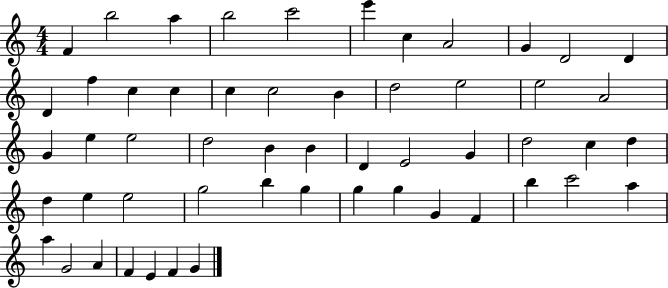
F4/q B5/h A5/q B5/h C6/h E6/q C5/q A4/h G4/q D4/h D4/q D4/q F5/q C5/q C5/q C5/q C5/h B4/q D5/h E5/h E5/h A4/h G4/q E5/q E5/h D5/h B4/q B4/q D4/q E4/h G4/q D5/h C5/q D5/q D5/q E5/q E5/h G5/h B5/q G5/q G5/q G5/q G4/q F4/q B5/q C6/h A5/q A5/q G4/h A4/q F4/q E4/q F4/q G4/q